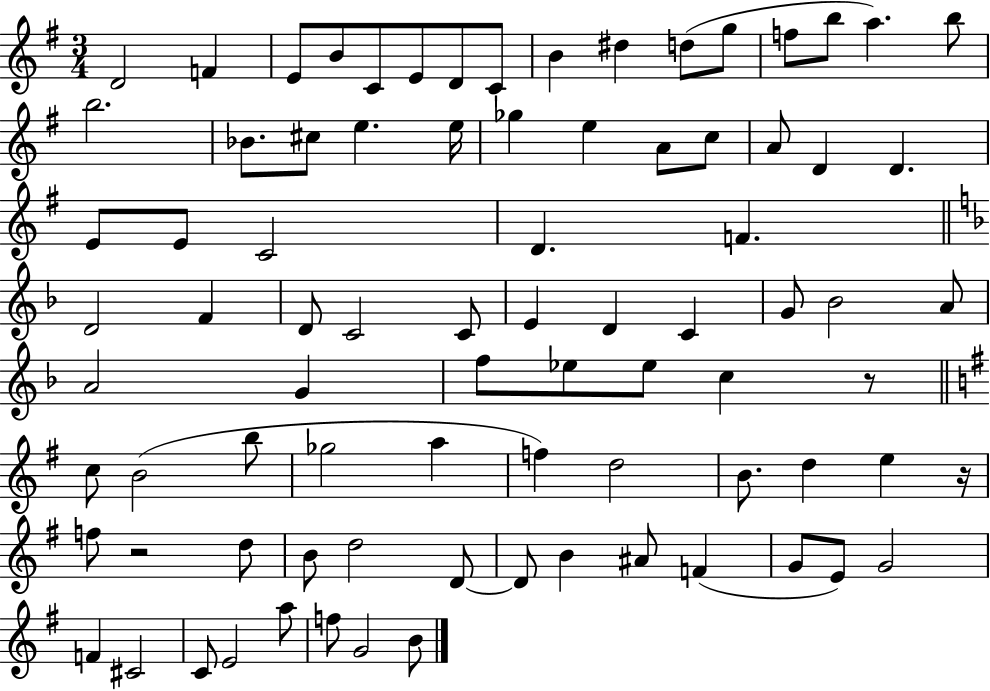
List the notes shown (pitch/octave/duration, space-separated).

D4/h F4/q E4/e B4/e C4/e E4/e D4/e C4/e B4/q D#5/q D5/e G5/e F5/e B5/e A5/q. B5/e B5/h. Bb4/e. C#5/e E5/q. E5/s Gb5/q E5/q A4/e C5/e A4/e D4/q D4/q. E4/e E4/e C4/h D4/q. F4/q. D4/h F4/q D4/e C4/h C4/e E4/q D4/q C4/q G4/e Bb4/h A4/e A4/h G4/q F5/e Eb5/e Eb5/e C5/q R/e C5/e B4/h B5/e Gb5/h A5/q F5/q D5/h B4/e. D5/q E5/q R/s F5/e R/h D5/e B4/e D5/h D4/e D4/e B4/q A#4/e F4/q G4/e E4/e G4/h F4/q C#4/h C4/e E4/h A5/e F5/e G4/h B4/e